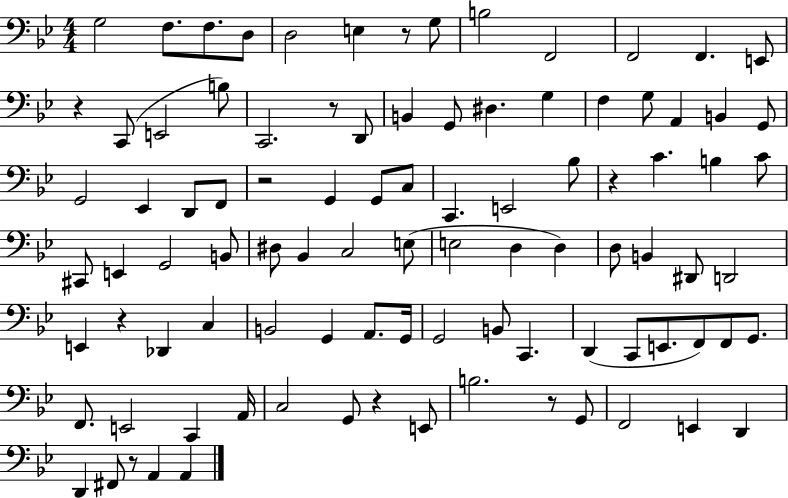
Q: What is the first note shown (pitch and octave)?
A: G3